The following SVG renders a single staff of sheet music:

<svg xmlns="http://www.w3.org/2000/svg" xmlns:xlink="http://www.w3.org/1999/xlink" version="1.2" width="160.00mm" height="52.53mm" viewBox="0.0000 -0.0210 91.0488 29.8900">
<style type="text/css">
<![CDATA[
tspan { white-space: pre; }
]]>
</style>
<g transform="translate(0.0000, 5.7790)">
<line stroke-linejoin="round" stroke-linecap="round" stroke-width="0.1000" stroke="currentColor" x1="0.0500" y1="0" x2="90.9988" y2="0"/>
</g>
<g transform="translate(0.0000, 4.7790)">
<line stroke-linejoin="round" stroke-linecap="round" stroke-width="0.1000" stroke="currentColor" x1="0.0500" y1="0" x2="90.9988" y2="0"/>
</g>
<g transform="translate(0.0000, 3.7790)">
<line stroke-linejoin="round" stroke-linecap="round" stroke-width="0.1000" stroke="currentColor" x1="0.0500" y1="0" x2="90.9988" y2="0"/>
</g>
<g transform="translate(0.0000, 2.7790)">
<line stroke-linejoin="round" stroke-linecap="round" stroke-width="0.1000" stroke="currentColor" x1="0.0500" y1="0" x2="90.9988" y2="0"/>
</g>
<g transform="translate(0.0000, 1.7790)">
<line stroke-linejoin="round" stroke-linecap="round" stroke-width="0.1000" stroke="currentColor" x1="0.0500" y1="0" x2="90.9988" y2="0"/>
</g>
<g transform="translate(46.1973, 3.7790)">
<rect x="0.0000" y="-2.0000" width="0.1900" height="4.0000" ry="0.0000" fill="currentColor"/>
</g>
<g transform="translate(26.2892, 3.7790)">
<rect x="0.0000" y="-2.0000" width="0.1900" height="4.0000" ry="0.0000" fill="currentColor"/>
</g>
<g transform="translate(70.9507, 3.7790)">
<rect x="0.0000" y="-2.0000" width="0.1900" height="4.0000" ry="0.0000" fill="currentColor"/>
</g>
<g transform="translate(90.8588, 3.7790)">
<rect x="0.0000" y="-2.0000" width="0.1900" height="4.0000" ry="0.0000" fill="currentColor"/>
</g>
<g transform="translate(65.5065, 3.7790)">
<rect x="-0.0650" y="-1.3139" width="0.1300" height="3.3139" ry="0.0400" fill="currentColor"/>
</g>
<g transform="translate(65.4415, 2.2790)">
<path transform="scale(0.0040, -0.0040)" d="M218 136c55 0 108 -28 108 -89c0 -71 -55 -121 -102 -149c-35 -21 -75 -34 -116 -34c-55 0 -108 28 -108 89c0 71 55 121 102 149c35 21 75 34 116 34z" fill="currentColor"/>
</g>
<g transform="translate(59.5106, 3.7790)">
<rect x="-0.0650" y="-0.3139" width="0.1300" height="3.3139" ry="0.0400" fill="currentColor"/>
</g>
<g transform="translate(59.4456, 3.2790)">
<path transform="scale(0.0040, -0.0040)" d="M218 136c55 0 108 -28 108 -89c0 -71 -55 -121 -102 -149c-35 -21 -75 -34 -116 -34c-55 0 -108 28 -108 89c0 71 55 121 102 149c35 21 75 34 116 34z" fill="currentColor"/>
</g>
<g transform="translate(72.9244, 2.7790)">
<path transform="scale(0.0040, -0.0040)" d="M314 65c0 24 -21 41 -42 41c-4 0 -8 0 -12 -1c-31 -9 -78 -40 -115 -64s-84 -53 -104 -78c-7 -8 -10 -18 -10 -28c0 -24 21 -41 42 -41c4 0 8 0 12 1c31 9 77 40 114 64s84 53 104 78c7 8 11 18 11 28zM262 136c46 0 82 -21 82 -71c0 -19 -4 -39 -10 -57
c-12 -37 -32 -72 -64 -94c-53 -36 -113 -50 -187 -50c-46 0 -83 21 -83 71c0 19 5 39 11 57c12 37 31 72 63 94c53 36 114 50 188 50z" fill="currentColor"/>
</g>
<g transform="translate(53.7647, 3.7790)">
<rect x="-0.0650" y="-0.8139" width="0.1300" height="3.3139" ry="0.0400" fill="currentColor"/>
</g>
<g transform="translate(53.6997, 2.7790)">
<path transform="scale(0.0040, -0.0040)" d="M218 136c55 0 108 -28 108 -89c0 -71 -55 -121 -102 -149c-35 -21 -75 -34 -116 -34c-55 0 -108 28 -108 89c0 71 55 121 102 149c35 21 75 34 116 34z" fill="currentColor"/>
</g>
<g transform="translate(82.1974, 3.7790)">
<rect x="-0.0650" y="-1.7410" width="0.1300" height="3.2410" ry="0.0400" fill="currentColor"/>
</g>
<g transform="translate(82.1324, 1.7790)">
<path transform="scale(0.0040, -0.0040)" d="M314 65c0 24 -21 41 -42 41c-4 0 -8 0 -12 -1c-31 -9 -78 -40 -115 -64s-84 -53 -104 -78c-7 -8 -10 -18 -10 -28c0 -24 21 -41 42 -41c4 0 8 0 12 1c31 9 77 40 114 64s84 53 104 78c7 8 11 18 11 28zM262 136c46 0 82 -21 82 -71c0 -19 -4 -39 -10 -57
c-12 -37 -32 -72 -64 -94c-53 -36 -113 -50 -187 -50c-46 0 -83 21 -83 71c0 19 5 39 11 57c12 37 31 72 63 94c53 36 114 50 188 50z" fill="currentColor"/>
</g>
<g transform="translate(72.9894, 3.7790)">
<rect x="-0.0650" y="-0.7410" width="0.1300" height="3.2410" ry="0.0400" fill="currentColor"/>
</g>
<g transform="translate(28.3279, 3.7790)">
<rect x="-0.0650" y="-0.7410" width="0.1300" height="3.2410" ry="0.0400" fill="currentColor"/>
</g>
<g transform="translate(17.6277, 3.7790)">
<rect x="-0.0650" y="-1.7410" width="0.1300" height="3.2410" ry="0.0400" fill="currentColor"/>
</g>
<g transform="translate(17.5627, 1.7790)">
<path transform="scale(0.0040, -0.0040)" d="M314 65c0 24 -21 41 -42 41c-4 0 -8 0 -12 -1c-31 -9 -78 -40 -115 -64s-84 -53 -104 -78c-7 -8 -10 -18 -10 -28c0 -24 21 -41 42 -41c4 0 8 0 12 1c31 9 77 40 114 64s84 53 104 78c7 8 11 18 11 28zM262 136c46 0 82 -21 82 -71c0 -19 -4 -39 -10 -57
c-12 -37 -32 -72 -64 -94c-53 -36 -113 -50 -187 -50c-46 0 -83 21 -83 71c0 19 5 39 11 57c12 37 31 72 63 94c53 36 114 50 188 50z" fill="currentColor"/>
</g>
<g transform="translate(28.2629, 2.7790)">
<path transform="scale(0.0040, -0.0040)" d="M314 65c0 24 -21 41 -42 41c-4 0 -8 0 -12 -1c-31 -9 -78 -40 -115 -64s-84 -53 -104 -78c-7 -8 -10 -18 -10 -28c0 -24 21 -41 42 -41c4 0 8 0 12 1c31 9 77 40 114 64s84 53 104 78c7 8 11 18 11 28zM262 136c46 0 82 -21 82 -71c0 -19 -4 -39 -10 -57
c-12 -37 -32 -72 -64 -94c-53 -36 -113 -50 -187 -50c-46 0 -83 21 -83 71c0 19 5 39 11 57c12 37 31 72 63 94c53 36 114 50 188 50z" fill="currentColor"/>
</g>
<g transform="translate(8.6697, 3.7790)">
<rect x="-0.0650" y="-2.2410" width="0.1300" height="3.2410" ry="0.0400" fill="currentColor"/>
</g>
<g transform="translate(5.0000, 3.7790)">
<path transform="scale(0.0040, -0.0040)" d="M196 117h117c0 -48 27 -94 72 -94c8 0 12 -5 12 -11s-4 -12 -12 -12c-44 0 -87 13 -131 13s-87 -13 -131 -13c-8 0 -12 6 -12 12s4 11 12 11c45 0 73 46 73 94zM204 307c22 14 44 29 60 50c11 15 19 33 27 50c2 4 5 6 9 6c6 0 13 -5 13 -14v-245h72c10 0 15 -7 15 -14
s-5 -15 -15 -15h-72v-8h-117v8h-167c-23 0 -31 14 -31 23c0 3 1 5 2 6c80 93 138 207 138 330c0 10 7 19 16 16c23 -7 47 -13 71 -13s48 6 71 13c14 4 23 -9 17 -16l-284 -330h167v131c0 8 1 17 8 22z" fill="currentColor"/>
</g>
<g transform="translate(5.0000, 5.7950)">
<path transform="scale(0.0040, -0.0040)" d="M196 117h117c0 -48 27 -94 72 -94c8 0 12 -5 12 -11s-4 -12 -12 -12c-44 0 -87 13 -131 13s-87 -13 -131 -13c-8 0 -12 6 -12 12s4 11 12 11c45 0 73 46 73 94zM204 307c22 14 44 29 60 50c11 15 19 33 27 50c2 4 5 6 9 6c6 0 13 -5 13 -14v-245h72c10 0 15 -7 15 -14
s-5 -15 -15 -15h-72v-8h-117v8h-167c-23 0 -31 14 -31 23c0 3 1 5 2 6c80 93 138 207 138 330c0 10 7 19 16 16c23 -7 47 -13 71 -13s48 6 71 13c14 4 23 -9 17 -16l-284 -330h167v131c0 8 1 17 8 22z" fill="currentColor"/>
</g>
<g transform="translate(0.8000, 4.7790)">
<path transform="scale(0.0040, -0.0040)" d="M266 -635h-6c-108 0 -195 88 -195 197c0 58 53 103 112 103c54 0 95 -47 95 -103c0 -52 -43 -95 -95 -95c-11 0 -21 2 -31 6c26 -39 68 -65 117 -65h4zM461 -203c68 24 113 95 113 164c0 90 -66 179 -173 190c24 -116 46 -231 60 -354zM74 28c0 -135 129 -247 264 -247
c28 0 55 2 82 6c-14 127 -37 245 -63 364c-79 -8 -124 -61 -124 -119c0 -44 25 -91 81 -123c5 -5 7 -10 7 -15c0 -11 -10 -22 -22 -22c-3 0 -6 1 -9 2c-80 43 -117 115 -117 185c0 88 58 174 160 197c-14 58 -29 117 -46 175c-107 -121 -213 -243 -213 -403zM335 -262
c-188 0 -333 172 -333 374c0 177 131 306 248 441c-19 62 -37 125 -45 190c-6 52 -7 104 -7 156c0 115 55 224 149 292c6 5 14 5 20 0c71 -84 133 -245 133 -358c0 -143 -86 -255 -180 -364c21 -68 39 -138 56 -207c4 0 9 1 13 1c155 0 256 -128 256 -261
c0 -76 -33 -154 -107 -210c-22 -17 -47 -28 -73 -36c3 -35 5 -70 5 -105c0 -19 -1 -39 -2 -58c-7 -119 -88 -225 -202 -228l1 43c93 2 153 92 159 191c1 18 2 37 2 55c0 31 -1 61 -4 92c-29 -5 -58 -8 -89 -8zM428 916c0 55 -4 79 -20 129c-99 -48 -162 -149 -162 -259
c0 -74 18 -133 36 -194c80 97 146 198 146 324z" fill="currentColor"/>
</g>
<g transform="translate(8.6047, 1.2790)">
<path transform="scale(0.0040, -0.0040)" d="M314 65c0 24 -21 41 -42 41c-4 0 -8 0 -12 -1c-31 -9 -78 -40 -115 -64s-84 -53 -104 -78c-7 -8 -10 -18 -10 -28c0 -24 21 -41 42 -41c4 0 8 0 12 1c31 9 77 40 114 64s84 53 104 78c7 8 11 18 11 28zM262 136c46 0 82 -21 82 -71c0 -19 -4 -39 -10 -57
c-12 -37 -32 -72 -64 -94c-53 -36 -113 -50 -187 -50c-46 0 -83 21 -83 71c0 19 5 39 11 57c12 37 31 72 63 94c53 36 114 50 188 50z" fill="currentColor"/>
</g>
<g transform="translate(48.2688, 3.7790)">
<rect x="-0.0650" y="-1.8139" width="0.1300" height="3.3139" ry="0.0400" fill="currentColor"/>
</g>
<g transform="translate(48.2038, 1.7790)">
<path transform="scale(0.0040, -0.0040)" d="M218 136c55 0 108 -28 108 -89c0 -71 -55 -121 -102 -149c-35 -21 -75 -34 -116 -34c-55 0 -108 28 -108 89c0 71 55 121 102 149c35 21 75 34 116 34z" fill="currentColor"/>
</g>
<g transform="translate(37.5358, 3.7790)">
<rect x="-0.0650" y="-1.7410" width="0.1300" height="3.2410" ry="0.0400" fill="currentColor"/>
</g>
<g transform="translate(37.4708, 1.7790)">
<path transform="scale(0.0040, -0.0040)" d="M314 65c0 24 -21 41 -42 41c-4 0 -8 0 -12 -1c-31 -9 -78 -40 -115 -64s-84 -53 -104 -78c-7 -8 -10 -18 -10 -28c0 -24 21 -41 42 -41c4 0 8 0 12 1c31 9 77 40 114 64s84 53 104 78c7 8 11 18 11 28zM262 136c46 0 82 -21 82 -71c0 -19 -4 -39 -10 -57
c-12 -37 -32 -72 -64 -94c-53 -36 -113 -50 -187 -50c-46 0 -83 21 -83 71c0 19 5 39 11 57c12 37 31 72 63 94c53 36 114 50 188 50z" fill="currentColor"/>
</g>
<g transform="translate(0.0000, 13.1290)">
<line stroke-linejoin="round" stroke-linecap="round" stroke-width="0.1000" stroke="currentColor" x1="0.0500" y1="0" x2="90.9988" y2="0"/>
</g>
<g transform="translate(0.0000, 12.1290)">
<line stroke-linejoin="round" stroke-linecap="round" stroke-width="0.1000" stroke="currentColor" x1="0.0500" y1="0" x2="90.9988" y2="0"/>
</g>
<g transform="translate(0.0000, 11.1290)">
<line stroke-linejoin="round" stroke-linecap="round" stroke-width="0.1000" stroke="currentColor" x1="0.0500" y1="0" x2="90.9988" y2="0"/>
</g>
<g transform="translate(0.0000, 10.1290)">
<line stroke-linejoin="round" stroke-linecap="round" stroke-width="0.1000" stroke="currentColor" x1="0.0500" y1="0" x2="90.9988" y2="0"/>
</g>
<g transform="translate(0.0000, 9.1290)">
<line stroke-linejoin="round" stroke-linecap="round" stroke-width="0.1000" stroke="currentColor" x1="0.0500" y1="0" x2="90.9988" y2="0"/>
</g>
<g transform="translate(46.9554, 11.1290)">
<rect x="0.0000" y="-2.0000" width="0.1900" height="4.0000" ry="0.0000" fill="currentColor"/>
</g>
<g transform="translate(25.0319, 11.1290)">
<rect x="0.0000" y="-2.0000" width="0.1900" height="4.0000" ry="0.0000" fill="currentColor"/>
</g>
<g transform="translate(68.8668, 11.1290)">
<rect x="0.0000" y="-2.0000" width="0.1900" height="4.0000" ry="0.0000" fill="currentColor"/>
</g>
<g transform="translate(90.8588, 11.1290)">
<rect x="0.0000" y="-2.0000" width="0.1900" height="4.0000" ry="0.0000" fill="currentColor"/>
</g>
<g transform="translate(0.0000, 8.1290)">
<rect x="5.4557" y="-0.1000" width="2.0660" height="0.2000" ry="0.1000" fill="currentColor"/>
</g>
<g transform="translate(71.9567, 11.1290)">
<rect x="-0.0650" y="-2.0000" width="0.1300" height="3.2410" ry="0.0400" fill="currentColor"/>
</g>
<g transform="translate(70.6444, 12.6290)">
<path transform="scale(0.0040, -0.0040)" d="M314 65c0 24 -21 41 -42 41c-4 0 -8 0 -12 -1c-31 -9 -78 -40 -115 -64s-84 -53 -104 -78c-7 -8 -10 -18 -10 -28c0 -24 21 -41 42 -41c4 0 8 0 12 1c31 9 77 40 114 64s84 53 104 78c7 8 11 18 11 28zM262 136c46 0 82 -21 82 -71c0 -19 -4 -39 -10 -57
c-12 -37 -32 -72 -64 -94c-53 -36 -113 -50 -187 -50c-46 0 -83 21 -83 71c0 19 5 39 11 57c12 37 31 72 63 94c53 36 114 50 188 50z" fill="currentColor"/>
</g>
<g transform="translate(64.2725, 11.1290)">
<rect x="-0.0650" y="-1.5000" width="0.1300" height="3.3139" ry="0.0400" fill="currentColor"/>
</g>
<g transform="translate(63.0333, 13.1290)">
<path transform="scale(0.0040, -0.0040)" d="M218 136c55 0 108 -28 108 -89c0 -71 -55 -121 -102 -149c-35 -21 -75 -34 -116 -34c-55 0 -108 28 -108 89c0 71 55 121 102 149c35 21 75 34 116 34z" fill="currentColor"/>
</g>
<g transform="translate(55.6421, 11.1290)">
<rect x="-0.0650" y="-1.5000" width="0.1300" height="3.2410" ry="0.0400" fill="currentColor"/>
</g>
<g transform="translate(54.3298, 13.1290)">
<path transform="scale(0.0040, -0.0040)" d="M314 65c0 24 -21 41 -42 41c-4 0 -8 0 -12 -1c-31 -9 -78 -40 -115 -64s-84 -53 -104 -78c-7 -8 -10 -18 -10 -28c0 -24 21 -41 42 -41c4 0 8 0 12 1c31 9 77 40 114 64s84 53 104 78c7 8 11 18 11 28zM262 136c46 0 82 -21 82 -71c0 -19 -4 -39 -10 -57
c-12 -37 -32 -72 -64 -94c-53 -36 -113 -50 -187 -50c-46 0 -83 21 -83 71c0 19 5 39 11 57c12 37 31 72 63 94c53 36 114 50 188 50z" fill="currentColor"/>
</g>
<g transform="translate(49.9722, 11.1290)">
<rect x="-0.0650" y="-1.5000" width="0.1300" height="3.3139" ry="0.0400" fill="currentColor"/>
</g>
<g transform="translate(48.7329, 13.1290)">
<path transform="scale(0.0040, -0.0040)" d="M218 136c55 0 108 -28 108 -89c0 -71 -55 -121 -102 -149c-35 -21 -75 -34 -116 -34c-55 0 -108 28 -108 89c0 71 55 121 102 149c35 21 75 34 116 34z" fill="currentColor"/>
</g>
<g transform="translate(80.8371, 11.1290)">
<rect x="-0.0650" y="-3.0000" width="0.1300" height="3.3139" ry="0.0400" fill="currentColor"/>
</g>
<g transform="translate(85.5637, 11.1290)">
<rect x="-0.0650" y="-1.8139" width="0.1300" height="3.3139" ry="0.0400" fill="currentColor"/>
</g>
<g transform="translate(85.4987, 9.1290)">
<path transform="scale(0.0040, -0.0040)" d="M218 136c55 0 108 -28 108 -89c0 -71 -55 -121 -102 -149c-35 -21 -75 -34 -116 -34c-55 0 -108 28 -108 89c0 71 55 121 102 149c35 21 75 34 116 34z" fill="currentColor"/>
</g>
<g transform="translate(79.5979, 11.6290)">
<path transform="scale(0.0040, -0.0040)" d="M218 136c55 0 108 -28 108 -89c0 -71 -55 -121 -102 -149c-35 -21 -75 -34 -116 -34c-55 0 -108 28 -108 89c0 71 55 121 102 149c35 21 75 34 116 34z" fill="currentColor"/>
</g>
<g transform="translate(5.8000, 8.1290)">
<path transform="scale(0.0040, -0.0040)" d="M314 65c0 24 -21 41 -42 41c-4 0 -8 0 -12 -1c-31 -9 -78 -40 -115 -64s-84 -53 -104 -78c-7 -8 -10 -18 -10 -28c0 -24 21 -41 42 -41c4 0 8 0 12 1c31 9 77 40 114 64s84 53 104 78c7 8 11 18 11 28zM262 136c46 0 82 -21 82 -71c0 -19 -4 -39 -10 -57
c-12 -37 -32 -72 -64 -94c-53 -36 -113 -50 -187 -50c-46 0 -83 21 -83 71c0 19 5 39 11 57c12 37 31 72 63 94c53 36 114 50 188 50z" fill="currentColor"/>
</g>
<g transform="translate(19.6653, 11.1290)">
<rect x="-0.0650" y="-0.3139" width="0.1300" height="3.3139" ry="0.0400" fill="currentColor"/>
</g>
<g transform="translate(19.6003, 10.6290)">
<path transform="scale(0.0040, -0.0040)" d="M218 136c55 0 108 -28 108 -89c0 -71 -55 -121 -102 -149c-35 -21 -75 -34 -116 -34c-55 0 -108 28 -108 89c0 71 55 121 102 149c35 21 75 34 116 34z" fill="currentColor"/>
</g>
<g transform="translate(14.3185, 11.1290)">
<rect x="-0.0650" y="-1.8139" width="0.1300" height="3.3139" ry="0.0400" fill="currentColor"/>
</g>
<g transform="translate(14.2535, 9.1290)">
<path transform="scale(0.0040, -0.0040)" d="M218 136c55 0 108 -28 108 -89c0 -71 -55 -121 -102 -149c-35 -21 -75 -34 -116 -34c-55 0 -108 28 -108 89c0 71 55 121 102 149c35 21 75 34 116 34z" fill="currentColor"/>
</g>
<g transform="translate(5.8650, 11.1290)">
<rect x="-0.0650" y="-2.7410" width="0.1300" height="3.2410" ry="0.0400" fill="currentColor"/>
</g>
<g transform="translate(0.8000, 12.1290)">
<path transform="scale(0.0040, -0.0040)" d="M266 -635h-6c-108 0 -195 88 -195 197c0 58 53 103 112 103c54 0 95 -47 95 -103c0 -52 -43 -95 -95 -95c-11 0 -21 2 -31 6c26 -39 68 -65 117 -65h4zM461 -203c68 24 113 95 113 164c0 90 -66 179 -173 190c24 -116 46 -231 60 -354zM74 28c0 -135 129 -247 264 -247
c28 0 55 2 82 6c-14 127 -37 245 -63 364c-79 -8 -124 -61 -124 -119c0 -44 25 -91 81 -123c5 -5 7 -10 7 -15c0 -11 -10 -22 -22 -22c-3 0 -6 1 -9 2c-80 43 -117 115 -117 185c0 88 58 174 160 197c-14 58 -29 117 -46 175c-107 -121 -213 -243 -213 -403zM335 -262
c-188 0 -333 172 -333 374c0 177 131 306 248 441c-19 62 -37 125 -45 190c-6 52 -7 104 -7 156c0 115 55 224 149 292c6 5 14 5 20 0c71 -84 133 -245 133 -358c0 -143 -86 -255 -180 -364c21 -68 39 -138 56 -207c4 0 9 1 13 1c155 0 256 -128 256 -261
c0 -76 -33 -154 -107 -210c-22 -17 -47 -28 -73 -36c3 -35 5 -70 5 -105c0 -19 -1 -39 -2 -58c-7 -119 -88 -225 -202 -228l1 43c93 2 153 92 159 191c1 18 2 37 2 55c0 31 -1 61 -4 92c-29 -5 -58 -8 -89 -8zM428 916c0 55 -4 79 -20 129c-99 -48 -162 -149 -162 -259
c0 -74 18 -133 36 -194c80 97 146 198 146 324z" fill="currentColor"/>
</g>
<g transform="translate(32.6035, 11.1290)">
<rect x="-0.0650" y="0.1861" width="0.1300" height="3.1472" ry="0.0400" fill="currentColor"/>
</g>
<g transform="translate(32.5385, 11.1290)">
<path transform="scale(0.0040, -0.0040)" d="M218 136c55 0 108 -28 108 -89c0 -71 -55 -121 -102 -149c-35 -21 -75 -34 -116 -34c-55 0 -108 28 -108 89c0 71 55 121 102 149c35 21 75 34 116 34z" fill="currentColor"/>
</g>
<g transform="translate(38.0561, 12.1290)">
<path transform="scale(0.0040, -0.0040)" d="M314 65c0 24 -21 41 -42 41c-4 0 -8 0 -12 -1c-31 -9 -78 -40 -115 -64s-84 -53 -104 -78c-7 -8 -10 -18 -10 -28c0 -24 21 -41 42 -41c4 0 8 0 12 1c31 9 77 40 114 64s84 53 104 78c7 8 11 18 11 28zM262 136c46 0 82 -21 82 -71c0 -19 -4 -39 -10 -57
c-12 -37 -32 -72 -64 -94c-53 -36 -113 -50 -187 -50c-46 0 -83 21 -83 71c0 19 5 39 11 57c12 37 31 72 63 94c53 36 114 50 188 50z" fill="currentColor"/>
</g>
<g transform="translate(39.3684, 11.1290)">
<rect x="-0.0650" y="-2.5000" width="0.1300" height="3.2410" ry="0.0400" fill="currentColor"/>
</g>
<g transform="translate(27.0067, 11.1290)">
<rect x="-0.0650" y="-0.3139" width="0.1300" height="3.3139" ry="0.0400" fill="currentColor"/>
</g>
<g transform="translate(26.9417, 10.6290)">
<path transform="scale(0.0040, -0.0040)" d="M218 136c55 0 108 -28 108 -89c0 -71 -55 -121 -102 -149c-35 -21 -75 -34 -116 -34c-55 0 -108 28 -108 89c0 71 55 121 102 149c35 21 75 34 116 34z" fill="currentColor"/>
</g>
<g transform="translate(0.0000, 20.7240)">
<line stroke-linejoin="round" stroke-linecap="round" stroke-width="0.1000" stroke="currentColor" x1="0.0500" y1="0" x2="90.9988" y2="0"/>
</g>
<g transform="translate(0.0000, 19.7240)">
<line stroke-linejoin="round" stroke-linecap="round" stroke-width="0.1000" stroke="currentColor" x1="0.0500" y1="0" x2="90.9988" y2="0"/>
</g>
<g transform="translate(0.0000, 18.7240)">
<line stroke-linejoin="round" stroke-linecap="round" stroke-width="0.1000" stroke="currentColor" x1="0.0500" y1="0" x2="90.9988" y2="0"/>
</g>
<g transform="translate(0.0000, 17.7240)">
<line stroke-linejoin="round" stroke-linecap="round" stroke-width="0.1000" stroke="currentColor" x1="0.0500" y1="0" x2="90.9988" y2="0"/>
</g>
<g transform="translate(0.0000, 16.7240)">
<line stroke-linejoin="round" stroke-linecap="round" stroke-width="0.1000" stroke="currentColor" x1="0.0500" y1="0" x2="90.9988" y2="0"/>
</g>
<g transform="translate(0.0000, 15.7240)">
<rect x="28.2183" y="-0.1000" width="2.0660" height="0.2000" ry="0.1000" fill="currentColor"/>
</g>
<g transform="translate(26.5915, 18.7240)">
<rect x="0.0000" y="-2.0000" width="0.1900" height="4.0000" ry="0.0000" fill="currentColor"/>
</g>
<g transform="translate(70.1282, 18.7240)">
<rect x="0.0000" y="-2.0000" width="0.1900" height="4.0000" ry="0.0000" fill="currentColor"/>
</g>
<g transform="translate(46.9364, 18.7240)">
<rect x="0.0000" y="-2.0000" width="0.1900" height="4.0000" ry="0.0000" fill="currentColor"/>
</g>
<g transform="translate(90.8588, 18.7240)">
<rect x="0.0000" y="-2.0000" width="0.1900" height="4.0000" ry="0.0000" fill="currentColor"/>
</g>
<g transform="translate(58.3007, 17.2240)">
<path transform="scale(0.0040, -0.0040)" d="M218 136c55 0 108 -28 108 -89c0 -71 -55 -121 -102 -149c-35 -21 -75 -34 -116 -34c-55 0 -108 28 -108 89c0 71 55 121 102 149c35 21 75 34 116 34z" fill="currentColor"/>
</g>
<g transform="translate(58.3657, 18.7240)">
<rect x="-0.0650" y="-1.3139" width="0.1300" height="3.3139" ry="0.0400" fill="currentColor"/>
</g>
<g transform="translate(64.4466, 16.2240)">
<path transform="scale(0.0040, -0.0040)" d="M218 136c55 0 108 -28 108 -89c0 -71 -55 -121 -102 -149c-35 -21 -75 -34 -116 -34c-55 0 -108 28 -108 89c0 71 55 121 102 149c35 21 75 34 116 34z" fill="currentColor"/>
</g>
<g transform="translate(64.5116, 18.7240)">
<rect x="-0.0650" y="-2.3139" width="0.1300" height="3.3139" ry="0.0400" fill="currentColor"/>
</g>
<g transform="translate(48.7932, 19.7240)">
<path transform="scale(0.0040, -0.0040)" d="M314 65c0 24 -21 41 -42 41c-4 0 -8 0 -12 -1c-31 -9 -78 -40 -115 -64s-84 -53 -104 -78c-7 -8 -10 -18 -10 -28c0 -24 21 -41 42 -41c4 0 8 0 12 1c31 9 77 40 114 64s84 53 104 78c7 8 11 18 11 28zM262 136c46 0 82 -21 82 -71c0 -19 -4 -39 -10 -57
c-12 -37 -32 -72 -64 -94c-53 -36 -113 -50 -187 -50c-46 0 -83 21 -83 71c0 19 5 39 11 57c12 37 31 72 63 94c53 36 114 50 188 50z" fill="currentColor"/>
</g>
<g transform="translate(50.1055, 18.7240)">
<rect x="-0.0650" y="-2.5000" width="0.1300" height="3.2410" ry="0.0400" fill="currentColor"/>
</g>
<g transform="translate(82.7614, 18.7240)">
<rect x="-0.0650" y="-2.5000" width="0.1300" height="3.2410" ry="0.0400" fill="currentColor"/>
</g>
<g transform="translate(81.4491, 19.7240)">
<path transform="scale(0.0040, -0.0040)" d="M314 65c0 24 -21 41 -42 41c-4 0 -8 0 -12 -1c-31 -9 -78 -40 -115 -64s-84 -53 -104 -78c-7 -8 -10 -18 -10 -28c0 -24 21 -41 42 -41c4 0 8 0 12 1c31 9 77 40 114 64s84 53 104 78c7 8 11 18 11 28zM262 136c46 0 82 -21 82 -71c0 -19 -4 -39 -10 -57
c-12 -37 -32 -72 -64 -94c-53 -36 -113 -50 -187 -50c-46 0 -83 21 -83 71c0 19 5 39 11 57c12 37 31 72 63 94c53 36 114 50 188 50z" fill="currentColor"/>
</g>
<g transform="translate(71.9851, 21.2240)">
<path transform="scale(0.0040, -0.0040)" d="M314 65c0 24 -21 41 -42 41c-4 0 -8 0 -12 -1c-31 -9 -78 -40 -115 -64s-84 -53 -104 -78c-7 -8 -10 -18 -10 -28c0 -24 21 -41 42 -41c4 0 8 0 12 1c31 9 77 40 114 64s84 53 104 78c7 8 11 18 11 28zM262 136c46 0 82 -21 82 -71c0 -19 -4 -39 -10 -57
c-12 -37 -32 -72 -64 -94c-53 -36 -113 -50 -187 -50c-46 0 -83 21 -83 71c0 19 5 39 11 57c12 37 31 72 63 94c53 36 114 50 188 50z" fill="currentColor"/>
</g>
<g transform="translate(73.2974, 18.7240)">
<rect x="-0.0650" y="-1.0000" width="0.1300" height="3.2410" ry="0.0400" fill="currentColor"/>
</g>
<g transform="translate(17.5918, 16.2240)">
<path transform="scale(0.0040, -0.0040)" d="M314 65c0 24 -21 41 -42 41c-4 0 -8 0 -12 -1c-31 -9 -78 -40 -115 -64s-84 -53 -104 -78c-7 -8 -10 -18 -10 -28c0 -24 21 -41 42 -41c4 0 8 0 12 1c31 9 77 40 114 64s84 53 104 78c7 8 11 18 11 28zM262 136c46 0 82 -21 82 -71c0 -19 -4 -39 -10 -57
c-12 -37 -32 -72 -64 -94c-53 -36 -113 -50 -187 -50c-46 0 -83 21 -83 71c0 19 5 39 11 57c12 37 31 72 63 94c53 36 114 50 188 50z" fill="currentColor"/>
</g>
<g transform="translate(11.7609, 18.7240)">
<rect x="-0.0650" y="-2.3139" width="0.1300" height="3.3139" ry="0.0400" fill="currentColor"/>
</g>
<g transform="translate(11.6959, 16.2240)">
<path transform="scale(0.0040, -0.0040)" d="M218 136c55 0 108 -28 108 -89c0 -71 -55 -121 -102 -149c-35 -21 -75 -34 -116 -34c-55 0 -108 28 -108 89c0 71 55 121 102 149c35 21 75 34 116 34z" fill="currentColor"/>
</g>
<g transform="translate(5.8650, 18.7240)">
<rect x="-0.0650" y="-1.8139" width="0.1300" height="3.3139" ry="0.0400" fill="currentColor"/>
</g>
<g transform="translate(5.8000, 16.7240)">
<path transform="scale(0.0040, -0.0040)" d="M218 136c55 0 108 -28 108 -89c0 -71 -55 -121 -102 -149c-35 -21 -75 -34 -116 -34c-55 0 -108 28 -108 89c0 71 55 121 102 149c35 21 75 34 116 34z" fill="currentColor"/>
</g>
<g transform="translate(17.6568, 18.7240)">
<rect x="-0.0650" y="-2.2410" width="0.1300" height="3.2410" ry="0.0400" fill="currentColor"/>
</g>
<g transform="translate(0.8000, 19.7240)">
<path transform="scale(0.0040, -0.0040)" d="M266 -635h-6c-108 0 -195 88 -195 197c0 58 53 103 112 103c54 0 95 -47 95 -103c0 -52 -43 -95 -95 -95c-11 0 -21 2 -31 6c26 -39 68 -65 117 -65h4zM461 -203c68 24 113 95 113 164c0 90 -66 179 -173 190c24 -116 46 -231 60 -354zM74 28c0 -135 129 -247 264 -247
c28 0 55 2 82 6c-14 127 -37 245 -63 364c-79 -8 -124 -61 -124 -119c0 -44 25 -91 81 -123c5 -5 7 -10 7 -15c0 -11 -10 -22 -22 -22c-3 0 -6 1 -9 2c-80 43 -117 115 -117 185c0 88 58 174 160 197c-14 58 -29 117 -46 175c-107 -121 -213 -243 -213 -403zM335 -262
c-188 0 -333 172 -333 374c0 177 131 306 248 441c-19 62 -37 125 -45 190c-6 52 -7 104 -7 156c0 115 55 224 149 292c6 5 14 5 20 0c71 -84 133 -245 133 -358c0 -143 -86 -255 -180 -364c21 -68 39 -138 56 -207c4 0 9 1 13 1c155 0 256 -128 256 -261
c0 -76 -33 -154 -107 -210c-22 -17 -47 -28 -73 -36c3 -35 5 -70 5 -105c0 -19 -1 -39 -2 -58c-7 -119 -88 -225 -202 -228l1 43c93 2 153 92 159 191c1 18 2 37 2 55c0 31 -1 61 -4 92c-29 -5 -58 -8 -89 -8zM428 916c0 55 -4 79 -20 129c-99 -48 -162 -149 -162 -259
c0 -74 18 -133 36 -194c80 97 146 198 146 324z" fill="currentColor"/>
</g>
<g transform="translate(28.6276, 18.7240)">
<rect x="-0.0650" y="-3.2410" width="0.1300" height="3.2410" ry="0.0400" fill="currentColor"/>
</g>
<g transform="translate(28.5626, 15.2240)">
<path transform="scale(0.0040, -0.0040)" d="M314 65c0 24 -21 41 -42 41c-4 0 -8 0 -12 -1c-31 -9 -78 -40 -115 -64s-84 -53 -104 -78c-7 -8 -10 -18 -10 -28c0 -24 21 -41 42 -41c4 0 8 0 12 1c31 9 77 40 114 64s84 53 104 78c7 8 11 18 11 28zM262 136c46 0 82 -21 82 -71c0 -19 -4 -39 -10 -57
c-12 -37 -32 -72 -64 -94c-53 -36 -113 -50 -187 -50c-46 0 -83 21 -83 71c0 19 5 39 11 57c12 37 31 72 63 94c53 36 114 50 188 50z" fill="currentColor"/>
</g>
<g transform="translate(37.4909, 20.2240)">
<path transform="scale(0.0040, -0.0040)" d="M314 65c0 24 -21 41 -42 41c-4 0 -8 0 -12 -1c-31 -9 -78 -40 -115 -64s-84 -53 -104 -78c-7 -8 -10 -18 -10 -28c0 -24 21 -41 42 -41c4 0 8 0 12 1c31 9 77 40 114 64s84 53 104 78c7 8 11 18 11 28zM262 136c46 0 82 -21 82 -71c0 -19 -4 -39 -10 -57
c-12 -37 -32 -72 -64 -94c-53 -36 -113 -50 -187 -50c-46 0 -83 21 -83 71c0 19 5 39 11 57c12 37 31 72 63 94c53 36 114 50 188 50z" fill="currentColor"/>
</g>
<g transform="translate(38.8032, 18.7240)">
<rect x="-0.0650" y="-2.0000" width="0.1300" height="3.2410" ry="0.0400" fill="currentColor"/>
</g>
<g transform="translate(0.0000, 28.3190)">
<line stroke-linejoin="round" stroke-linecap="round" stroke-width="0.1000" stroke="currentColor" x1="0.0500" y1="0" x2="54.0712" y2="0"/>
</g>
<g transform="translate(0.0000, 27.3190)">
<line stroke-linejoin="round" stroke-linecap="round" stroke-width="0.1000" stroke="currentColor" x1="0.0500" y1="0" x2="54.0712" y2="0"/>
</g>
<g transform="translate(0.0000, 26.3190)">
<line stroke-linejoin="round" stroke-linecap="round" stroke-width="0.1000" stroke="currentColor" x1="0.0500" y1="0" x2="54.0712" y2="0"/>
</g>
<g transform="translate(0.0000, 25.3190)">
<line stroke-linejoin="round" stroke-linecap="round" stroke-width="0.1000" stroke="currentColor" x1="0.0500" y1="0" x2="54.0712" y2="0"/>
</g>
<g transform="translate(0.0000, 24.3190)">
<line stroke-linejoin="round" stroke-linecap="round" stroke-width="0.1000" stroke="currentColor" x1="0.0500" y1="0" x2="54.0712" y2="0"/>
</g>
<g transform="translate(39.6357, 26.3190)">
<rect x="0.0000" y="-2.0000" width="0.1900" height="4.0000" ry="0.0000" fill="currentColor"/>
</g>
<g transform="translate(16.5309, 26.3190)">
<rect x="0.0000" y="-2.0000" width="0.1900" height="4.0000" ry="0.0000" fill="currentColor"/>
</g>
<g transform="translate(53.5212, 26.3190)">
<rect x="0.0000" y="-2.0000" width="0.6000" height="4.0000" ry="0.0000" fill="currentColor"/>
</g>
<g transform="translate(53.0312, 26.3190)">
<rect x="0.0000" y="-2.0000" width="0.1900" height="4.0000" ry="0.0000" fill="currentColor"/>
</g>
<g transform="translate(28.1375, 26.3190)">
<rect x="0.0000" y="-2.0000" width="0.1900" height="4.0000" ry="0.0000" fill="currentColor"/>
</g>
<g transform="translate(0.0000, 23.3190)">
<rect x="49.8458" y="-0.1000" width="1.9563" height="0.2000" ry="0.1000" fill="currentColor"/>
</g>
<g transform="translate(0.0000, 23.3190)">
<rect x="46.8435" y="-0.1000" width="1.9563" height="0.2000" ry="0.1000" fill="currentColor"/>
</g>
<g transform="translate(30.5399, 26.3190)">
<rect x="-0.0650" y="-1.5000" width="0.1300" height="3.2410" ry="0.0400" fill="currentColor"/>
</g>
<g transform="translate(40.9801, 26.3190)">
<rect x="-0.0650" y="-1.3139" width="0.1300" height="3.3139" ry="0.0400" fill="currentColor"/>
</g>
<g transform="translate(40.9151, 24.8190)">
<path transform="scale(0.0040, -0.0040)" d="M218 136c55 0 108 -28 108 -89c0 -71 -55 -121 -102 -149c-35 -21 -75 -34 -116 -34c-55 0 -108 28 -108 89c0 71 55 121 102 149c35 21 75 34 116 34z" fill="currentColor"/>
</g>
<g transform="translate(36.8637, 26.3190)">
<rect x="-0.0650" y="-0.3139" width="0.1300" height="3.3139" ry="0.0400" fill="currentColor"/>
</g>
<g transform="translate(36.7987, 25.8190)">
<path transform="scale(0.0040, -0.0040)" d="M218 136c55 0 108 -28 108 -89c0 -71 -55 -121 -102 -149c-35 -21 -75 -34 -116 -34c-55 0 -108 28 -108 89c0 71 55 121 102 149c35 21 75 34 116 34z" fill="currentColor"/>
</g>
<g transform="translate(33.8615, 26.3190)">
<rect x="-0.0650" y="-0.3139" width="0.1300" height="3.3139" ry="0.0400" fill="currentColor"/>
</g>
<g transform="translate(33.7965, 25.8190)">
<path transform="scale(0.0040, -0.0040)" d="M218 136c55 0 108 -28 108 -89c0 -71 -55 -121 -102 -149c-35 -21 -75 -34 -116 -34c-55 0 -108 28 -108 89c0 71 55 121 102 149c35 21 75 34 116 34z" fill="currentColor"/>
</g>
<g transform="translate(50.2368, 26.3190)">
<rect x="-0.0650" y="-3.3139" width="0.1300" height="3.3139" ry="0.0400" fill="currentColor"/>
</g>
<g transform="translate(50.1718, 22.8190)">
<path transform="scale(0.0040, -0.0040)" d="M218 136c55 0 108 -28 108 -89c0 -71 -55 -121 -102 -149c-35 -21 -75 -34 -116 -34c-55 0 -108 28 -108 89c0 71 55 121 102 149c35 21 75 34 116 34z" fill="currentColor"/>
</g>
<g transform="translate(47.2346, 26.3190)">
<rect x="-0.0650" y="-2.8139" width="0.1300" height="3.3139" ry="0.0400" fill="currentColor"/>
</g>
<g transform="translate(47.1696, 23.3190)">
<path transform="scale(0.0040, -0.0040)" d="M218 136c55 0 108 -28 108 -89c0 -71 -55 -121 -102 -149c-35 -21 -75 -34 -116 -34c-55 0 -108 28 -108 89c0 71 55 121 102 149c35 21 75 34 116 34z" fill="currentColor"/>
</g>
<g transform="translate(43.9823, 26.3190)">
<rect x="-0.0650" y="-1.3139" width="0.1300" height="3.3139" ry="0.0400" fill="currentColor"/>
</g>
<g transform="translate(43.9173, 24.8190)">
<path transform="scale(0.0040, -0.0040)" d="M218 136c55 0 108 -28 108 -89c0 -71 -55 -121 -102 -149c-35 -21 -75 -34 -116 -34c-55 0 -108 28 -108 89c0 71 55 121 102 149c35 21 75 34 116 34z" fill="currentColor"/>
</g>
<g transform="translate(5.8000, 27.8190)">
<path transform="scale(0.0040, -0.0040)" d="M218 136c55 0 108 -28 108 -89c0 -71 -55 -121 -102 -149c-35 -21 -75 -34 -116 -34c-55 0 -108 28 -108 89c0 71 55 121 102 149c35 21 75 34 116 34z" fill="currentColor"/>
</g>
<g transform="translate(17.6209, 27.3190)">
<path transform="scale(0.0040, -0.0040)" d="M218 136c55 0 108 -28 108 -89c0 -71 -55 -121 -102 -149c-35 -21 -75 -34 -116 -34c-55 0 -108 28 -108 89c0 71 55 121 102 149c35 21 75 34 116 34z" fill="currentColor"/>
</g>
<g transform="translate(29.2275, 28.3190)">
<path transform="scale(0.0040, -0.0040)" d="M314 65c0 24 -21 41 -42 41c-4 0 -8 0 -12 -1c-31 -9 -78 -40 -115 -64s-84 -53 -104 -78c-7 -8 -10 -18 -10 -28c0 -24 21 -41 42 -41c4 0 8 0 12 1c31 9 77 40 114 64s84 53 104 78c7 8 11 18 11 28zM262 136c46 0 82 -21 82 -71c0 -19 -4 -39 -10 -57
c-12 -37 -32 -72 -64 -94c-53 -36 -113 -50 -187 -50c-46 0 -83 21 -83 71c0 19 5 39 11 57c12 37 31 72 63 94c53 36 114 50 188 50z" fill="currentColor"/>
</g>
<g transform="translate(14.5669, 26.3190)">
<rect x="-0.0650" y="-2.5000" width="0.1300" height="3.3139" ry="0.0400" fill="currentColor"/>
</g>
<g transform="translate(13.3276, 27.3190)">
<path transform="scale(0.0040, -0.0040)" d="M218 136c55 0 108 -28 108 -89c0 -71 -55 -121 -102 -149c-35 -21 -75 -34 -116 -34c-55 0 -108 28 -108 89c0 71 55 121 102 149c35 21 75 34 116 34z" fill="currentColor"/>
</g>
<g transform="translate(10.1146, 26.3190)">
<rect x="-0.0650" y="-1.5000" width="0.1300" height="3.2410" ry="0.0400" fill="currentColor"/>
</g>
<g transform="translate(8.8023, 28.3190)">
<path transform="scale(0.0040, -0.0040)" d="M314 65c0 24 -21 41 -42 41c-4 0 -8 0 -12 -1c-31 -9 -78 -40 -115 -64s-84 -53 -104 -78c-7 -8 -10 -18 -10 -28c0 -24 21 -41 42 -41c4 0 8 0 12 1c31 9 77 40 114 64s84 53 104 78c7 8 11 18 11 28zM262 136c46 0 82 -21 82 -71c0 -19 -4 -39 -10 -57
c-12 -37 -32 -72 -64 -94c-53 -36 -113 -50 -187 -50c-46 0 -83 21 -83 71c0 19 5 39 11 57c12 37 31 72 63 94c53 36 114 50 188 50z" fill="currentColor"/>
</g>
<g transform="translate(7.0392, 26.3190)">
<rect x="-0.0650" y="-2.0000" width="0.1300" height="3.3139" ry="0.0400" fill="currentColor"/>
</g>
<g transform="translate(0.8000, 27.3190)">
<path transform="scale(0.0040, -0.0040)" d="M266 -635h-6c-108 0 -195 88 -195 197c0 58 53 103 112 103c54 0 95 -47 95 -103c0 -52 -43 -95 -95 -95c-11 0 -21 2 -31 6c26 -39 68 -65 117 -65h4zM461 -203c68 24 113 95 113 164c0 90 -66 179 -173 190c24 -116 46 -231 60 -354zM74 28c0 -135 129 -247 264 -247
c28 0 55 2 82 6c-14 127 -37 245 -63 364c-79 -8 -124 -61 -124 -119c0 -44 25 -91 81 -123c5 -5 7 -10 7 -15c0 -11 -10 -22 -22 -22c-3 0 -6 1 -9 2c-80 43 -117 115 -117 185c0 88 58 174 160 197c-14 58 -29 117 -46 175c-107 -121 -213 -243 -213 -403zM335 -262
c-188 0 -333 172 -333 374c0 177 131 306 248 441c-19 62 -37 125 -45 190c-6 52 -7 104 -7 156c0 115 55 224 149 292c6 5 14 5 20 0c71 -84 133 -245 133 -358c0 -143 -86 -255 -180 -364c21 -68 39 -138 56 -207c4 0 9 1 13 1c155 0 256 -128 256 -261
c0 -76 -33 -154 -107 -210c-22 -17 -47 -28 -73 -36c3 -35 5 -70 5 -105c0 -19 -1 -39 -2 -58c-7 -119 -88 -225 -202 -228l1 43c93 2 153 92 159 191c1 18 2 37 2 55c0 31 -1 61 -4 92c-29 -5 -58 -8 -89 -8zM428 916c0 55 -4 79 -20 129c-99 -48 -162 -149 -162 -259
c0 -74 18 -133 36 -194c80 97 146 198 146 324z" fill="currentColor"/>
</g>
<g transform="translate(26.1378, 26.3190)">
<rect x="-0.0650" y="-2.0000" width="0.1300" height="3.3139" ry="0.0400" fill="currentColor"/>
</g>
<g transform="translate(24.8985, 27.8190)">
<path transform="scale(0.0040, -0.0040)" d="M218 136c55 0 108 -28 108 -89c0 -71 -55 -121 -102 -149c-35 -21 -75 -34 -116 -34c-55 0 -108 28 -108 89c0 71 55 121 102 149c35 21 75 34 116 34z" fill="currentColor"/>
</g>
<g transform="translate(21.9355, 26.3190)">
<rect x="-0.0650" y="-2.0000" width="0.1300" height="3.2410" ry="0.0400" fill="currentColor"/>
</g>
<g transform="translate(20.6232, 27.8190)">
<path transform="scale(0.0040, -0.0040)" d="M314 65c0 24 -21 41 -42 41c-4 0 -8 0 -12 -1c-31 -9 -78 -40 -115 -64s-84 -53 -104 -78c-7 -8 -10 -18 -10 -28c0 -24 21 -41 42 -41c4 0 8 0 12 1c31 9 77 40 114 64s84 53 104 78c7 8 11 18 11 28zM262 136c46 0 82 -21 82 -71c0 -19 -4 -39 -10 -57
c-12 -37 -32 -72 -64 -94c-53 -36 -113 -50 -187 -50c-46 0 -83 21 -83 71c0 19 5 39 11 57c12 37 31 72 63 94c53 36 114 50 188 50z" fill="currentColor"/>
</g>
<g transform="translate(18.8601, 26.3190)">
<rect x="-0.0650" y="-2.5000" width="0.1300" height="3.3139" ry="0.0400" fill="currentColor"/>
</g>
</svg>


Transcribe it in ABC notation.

X:1
T:
M:4/4
L:1/8
K:C
g4 f4 | d4 f4 | f2 d2 c2 e2 | d4 f4 |
a4 f2 c2 | c2 B2 G4 | E2 E4 E2 | F4 A2 f2 |
f2 g2 g4 | b4 F4 | G4 e2 g2 | D4 G4 |
F2 E4 G2 | G2 F4 F2 | E4 c2 c2 | e2 e2 a2 b2 |]